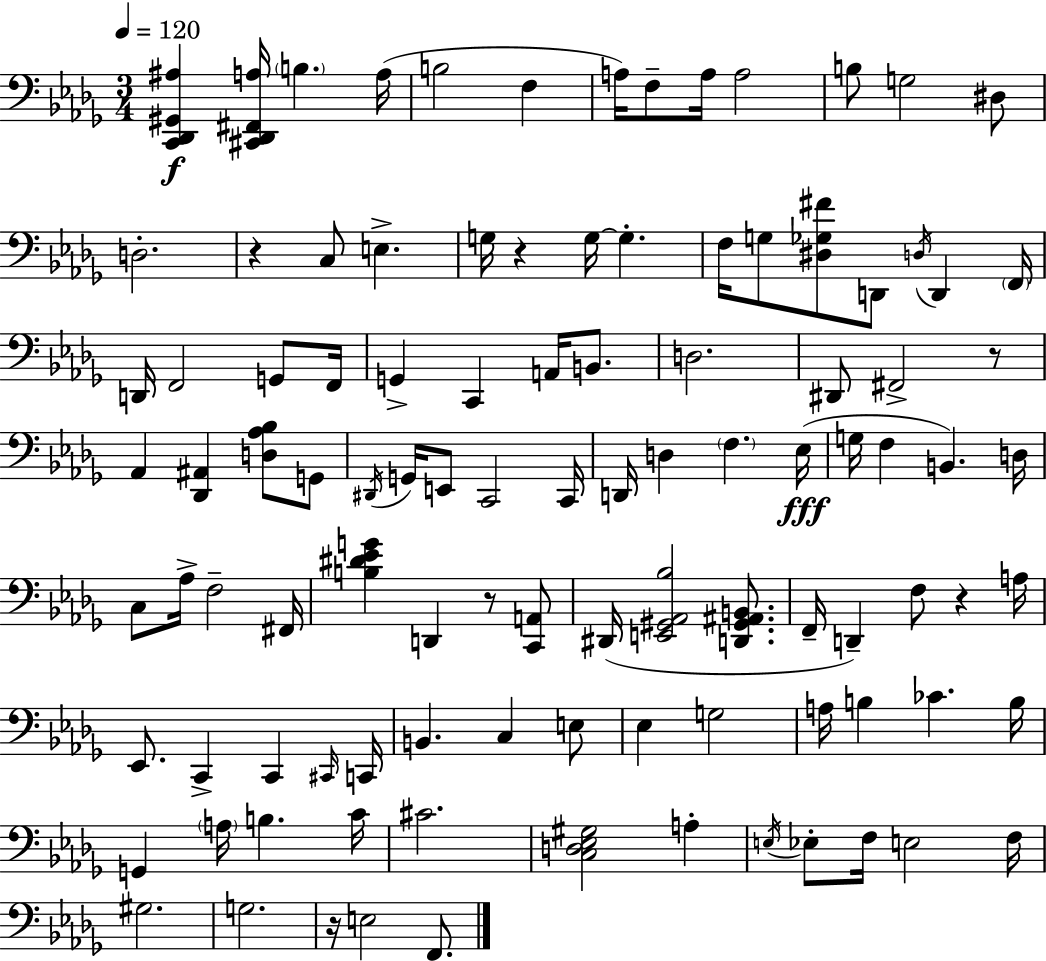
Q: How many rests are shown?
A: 6